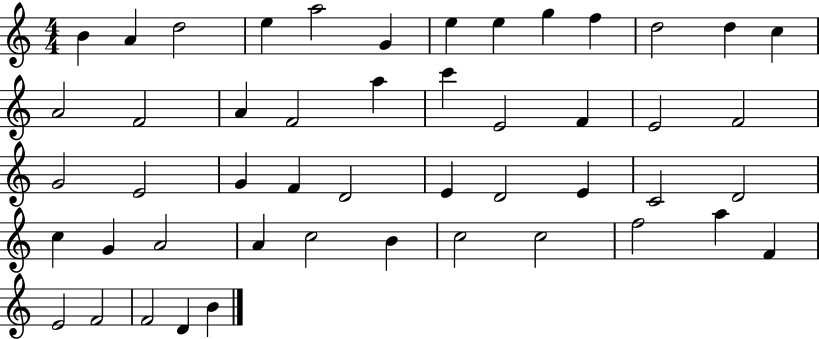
B4/q A4/q D5/h E5/q A5/h G4/q E5/q E5/q G5/q F5/q D5/h D5/q C5/q A4/h F4/h A4/q F4/h A5/q C6/q E4/h F4/q E4/h F4/h G4/h E4/h G4/q F4/q D4/h E4/q D4/h E4/q C4/h D4/h C5/q G4/q A4/h A4/q C5/h B4/q C5/h C5/h F5/h A5/q F4/q E4/h F4/h F4/h D4/q B4/q